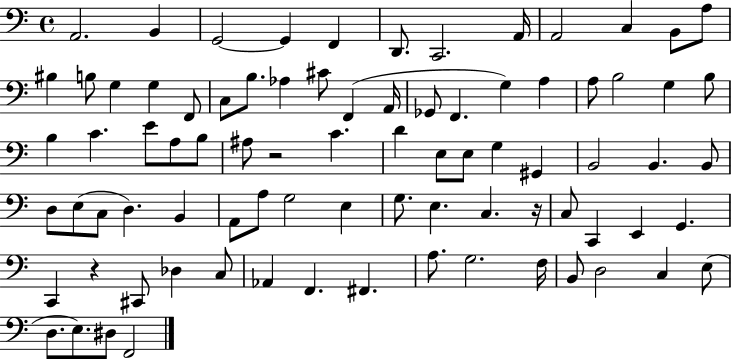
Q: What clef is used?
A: bass